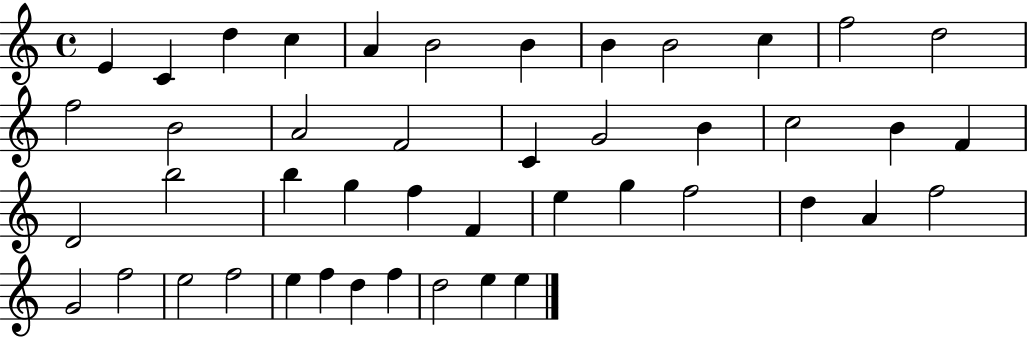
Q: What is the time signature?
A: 4/4